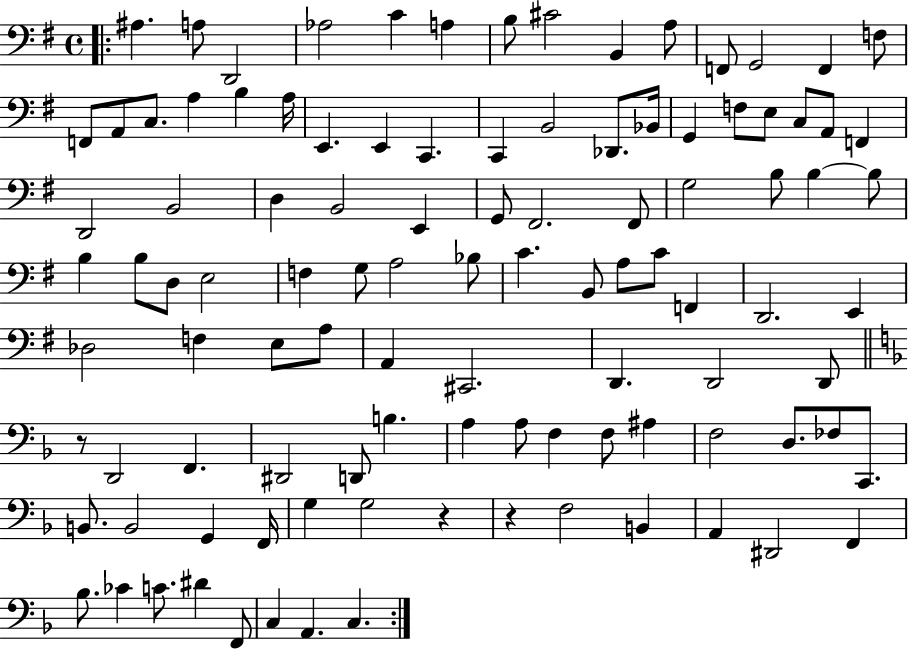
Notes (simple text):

A#3/q. A3/e D2/h Ab3/h C4/q A3/q B3/e C#4/h B2/q A3/e F2/e G2/h F2/q F3/e F2/e A2/e C3/e. A3/q B3/q A3/s E2/q. E2/q C2/q. C2/q B2/h Db2/e. Bb2/s G2/q F3/e E3/e C3/e A2/e F2/q D2/h B2/h D3/q B2/h E2/q G2/e F#2/h. F#2/e G3/h B3/e B3/q B3/e B3/q B3/e D3/e E3/h F3/q G3/e A3/h Bb3/e C4/q. B2/e A3/e C4/e F2/q D2/h. E2/q Db3/h F3/q E3/e A3/e A2/q C#2/h. D2/q. D2/h D2/e R/e D2/h F2/q. D#2/h D2/e B3/q. A3/q A3/e F3/q F3/e A#3/q F3/h D3/e. Fb3/e C2/e. B2/e. B2/h G2/q F2/s G3/q G3/h R/q R/q F3/h B2/q A2/q D#2/h F2/q Bb3/e. Cb4/q C4/e. D#4/q F2/e C3/q A2/q. C3/q.